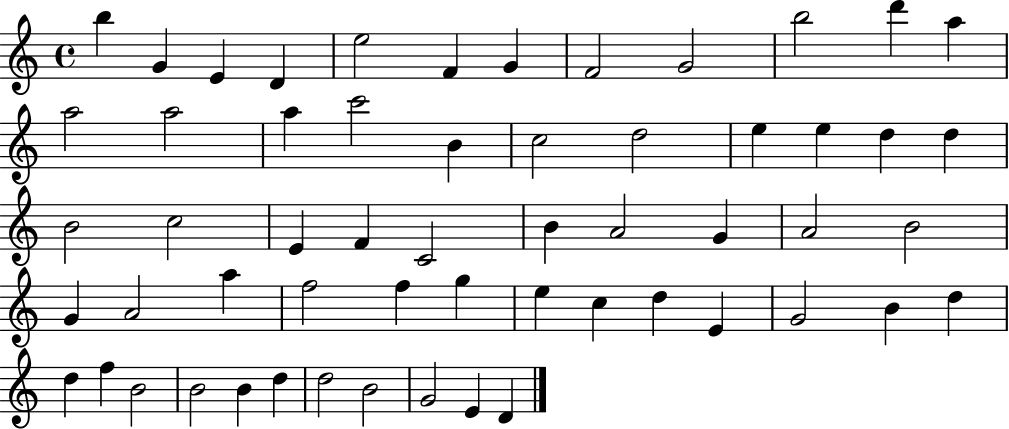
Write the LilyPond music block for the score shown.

{
  \clef treble
  \time 4/4
  \defaultTimeSignature
  \key c \major
  b''4 g'4 e'4 d'4 | e''2 f'4 g'4 | f'2 g'2 | b''2 d'''4 a''4 | \break a''2 a''2 | a''4 c'''2 b'4 | c''2 d''2 | e''4 e''4 d''4 d''4 | \break b'2 c''2 | e'4 f'4 c'2 | b'4 a'2 g'4 | a'2 b'2 | \break g'4 a'2 a''4 | f''2 f''4 g''4 | e''4 c''4 d''4 e'4 | g'2 b'4 d''4 | \break d''4 f''4 b'2 | b'2 b'4 d''4 | d''2 b'2 | g'2 e'4 d'4 | \break \bar "|."
}